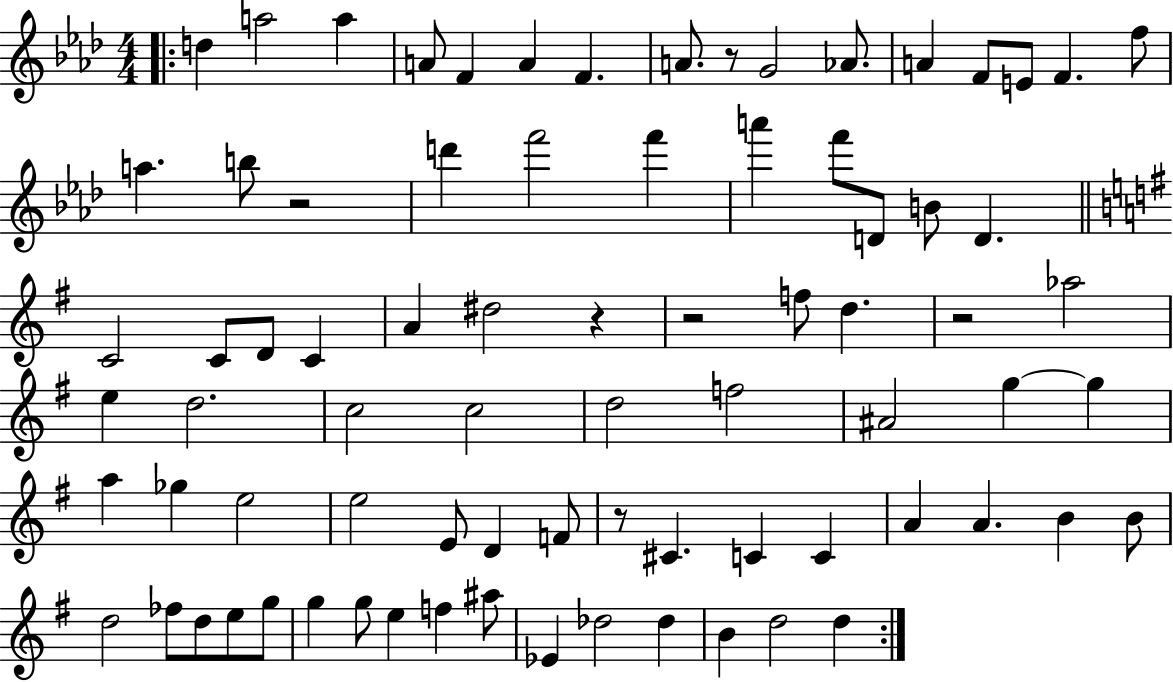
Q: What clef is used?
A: treble